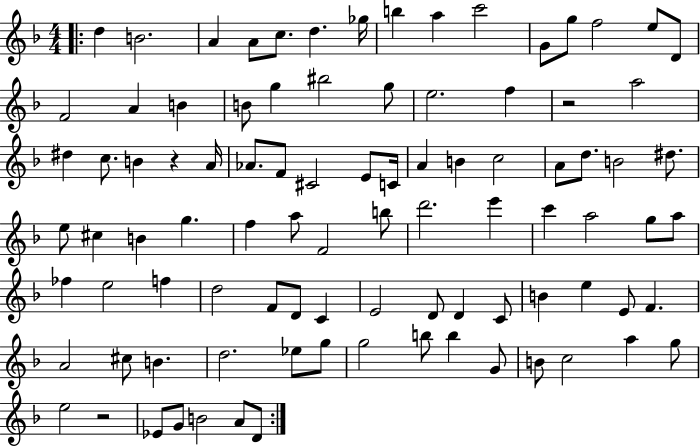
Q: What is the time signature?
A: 4/4